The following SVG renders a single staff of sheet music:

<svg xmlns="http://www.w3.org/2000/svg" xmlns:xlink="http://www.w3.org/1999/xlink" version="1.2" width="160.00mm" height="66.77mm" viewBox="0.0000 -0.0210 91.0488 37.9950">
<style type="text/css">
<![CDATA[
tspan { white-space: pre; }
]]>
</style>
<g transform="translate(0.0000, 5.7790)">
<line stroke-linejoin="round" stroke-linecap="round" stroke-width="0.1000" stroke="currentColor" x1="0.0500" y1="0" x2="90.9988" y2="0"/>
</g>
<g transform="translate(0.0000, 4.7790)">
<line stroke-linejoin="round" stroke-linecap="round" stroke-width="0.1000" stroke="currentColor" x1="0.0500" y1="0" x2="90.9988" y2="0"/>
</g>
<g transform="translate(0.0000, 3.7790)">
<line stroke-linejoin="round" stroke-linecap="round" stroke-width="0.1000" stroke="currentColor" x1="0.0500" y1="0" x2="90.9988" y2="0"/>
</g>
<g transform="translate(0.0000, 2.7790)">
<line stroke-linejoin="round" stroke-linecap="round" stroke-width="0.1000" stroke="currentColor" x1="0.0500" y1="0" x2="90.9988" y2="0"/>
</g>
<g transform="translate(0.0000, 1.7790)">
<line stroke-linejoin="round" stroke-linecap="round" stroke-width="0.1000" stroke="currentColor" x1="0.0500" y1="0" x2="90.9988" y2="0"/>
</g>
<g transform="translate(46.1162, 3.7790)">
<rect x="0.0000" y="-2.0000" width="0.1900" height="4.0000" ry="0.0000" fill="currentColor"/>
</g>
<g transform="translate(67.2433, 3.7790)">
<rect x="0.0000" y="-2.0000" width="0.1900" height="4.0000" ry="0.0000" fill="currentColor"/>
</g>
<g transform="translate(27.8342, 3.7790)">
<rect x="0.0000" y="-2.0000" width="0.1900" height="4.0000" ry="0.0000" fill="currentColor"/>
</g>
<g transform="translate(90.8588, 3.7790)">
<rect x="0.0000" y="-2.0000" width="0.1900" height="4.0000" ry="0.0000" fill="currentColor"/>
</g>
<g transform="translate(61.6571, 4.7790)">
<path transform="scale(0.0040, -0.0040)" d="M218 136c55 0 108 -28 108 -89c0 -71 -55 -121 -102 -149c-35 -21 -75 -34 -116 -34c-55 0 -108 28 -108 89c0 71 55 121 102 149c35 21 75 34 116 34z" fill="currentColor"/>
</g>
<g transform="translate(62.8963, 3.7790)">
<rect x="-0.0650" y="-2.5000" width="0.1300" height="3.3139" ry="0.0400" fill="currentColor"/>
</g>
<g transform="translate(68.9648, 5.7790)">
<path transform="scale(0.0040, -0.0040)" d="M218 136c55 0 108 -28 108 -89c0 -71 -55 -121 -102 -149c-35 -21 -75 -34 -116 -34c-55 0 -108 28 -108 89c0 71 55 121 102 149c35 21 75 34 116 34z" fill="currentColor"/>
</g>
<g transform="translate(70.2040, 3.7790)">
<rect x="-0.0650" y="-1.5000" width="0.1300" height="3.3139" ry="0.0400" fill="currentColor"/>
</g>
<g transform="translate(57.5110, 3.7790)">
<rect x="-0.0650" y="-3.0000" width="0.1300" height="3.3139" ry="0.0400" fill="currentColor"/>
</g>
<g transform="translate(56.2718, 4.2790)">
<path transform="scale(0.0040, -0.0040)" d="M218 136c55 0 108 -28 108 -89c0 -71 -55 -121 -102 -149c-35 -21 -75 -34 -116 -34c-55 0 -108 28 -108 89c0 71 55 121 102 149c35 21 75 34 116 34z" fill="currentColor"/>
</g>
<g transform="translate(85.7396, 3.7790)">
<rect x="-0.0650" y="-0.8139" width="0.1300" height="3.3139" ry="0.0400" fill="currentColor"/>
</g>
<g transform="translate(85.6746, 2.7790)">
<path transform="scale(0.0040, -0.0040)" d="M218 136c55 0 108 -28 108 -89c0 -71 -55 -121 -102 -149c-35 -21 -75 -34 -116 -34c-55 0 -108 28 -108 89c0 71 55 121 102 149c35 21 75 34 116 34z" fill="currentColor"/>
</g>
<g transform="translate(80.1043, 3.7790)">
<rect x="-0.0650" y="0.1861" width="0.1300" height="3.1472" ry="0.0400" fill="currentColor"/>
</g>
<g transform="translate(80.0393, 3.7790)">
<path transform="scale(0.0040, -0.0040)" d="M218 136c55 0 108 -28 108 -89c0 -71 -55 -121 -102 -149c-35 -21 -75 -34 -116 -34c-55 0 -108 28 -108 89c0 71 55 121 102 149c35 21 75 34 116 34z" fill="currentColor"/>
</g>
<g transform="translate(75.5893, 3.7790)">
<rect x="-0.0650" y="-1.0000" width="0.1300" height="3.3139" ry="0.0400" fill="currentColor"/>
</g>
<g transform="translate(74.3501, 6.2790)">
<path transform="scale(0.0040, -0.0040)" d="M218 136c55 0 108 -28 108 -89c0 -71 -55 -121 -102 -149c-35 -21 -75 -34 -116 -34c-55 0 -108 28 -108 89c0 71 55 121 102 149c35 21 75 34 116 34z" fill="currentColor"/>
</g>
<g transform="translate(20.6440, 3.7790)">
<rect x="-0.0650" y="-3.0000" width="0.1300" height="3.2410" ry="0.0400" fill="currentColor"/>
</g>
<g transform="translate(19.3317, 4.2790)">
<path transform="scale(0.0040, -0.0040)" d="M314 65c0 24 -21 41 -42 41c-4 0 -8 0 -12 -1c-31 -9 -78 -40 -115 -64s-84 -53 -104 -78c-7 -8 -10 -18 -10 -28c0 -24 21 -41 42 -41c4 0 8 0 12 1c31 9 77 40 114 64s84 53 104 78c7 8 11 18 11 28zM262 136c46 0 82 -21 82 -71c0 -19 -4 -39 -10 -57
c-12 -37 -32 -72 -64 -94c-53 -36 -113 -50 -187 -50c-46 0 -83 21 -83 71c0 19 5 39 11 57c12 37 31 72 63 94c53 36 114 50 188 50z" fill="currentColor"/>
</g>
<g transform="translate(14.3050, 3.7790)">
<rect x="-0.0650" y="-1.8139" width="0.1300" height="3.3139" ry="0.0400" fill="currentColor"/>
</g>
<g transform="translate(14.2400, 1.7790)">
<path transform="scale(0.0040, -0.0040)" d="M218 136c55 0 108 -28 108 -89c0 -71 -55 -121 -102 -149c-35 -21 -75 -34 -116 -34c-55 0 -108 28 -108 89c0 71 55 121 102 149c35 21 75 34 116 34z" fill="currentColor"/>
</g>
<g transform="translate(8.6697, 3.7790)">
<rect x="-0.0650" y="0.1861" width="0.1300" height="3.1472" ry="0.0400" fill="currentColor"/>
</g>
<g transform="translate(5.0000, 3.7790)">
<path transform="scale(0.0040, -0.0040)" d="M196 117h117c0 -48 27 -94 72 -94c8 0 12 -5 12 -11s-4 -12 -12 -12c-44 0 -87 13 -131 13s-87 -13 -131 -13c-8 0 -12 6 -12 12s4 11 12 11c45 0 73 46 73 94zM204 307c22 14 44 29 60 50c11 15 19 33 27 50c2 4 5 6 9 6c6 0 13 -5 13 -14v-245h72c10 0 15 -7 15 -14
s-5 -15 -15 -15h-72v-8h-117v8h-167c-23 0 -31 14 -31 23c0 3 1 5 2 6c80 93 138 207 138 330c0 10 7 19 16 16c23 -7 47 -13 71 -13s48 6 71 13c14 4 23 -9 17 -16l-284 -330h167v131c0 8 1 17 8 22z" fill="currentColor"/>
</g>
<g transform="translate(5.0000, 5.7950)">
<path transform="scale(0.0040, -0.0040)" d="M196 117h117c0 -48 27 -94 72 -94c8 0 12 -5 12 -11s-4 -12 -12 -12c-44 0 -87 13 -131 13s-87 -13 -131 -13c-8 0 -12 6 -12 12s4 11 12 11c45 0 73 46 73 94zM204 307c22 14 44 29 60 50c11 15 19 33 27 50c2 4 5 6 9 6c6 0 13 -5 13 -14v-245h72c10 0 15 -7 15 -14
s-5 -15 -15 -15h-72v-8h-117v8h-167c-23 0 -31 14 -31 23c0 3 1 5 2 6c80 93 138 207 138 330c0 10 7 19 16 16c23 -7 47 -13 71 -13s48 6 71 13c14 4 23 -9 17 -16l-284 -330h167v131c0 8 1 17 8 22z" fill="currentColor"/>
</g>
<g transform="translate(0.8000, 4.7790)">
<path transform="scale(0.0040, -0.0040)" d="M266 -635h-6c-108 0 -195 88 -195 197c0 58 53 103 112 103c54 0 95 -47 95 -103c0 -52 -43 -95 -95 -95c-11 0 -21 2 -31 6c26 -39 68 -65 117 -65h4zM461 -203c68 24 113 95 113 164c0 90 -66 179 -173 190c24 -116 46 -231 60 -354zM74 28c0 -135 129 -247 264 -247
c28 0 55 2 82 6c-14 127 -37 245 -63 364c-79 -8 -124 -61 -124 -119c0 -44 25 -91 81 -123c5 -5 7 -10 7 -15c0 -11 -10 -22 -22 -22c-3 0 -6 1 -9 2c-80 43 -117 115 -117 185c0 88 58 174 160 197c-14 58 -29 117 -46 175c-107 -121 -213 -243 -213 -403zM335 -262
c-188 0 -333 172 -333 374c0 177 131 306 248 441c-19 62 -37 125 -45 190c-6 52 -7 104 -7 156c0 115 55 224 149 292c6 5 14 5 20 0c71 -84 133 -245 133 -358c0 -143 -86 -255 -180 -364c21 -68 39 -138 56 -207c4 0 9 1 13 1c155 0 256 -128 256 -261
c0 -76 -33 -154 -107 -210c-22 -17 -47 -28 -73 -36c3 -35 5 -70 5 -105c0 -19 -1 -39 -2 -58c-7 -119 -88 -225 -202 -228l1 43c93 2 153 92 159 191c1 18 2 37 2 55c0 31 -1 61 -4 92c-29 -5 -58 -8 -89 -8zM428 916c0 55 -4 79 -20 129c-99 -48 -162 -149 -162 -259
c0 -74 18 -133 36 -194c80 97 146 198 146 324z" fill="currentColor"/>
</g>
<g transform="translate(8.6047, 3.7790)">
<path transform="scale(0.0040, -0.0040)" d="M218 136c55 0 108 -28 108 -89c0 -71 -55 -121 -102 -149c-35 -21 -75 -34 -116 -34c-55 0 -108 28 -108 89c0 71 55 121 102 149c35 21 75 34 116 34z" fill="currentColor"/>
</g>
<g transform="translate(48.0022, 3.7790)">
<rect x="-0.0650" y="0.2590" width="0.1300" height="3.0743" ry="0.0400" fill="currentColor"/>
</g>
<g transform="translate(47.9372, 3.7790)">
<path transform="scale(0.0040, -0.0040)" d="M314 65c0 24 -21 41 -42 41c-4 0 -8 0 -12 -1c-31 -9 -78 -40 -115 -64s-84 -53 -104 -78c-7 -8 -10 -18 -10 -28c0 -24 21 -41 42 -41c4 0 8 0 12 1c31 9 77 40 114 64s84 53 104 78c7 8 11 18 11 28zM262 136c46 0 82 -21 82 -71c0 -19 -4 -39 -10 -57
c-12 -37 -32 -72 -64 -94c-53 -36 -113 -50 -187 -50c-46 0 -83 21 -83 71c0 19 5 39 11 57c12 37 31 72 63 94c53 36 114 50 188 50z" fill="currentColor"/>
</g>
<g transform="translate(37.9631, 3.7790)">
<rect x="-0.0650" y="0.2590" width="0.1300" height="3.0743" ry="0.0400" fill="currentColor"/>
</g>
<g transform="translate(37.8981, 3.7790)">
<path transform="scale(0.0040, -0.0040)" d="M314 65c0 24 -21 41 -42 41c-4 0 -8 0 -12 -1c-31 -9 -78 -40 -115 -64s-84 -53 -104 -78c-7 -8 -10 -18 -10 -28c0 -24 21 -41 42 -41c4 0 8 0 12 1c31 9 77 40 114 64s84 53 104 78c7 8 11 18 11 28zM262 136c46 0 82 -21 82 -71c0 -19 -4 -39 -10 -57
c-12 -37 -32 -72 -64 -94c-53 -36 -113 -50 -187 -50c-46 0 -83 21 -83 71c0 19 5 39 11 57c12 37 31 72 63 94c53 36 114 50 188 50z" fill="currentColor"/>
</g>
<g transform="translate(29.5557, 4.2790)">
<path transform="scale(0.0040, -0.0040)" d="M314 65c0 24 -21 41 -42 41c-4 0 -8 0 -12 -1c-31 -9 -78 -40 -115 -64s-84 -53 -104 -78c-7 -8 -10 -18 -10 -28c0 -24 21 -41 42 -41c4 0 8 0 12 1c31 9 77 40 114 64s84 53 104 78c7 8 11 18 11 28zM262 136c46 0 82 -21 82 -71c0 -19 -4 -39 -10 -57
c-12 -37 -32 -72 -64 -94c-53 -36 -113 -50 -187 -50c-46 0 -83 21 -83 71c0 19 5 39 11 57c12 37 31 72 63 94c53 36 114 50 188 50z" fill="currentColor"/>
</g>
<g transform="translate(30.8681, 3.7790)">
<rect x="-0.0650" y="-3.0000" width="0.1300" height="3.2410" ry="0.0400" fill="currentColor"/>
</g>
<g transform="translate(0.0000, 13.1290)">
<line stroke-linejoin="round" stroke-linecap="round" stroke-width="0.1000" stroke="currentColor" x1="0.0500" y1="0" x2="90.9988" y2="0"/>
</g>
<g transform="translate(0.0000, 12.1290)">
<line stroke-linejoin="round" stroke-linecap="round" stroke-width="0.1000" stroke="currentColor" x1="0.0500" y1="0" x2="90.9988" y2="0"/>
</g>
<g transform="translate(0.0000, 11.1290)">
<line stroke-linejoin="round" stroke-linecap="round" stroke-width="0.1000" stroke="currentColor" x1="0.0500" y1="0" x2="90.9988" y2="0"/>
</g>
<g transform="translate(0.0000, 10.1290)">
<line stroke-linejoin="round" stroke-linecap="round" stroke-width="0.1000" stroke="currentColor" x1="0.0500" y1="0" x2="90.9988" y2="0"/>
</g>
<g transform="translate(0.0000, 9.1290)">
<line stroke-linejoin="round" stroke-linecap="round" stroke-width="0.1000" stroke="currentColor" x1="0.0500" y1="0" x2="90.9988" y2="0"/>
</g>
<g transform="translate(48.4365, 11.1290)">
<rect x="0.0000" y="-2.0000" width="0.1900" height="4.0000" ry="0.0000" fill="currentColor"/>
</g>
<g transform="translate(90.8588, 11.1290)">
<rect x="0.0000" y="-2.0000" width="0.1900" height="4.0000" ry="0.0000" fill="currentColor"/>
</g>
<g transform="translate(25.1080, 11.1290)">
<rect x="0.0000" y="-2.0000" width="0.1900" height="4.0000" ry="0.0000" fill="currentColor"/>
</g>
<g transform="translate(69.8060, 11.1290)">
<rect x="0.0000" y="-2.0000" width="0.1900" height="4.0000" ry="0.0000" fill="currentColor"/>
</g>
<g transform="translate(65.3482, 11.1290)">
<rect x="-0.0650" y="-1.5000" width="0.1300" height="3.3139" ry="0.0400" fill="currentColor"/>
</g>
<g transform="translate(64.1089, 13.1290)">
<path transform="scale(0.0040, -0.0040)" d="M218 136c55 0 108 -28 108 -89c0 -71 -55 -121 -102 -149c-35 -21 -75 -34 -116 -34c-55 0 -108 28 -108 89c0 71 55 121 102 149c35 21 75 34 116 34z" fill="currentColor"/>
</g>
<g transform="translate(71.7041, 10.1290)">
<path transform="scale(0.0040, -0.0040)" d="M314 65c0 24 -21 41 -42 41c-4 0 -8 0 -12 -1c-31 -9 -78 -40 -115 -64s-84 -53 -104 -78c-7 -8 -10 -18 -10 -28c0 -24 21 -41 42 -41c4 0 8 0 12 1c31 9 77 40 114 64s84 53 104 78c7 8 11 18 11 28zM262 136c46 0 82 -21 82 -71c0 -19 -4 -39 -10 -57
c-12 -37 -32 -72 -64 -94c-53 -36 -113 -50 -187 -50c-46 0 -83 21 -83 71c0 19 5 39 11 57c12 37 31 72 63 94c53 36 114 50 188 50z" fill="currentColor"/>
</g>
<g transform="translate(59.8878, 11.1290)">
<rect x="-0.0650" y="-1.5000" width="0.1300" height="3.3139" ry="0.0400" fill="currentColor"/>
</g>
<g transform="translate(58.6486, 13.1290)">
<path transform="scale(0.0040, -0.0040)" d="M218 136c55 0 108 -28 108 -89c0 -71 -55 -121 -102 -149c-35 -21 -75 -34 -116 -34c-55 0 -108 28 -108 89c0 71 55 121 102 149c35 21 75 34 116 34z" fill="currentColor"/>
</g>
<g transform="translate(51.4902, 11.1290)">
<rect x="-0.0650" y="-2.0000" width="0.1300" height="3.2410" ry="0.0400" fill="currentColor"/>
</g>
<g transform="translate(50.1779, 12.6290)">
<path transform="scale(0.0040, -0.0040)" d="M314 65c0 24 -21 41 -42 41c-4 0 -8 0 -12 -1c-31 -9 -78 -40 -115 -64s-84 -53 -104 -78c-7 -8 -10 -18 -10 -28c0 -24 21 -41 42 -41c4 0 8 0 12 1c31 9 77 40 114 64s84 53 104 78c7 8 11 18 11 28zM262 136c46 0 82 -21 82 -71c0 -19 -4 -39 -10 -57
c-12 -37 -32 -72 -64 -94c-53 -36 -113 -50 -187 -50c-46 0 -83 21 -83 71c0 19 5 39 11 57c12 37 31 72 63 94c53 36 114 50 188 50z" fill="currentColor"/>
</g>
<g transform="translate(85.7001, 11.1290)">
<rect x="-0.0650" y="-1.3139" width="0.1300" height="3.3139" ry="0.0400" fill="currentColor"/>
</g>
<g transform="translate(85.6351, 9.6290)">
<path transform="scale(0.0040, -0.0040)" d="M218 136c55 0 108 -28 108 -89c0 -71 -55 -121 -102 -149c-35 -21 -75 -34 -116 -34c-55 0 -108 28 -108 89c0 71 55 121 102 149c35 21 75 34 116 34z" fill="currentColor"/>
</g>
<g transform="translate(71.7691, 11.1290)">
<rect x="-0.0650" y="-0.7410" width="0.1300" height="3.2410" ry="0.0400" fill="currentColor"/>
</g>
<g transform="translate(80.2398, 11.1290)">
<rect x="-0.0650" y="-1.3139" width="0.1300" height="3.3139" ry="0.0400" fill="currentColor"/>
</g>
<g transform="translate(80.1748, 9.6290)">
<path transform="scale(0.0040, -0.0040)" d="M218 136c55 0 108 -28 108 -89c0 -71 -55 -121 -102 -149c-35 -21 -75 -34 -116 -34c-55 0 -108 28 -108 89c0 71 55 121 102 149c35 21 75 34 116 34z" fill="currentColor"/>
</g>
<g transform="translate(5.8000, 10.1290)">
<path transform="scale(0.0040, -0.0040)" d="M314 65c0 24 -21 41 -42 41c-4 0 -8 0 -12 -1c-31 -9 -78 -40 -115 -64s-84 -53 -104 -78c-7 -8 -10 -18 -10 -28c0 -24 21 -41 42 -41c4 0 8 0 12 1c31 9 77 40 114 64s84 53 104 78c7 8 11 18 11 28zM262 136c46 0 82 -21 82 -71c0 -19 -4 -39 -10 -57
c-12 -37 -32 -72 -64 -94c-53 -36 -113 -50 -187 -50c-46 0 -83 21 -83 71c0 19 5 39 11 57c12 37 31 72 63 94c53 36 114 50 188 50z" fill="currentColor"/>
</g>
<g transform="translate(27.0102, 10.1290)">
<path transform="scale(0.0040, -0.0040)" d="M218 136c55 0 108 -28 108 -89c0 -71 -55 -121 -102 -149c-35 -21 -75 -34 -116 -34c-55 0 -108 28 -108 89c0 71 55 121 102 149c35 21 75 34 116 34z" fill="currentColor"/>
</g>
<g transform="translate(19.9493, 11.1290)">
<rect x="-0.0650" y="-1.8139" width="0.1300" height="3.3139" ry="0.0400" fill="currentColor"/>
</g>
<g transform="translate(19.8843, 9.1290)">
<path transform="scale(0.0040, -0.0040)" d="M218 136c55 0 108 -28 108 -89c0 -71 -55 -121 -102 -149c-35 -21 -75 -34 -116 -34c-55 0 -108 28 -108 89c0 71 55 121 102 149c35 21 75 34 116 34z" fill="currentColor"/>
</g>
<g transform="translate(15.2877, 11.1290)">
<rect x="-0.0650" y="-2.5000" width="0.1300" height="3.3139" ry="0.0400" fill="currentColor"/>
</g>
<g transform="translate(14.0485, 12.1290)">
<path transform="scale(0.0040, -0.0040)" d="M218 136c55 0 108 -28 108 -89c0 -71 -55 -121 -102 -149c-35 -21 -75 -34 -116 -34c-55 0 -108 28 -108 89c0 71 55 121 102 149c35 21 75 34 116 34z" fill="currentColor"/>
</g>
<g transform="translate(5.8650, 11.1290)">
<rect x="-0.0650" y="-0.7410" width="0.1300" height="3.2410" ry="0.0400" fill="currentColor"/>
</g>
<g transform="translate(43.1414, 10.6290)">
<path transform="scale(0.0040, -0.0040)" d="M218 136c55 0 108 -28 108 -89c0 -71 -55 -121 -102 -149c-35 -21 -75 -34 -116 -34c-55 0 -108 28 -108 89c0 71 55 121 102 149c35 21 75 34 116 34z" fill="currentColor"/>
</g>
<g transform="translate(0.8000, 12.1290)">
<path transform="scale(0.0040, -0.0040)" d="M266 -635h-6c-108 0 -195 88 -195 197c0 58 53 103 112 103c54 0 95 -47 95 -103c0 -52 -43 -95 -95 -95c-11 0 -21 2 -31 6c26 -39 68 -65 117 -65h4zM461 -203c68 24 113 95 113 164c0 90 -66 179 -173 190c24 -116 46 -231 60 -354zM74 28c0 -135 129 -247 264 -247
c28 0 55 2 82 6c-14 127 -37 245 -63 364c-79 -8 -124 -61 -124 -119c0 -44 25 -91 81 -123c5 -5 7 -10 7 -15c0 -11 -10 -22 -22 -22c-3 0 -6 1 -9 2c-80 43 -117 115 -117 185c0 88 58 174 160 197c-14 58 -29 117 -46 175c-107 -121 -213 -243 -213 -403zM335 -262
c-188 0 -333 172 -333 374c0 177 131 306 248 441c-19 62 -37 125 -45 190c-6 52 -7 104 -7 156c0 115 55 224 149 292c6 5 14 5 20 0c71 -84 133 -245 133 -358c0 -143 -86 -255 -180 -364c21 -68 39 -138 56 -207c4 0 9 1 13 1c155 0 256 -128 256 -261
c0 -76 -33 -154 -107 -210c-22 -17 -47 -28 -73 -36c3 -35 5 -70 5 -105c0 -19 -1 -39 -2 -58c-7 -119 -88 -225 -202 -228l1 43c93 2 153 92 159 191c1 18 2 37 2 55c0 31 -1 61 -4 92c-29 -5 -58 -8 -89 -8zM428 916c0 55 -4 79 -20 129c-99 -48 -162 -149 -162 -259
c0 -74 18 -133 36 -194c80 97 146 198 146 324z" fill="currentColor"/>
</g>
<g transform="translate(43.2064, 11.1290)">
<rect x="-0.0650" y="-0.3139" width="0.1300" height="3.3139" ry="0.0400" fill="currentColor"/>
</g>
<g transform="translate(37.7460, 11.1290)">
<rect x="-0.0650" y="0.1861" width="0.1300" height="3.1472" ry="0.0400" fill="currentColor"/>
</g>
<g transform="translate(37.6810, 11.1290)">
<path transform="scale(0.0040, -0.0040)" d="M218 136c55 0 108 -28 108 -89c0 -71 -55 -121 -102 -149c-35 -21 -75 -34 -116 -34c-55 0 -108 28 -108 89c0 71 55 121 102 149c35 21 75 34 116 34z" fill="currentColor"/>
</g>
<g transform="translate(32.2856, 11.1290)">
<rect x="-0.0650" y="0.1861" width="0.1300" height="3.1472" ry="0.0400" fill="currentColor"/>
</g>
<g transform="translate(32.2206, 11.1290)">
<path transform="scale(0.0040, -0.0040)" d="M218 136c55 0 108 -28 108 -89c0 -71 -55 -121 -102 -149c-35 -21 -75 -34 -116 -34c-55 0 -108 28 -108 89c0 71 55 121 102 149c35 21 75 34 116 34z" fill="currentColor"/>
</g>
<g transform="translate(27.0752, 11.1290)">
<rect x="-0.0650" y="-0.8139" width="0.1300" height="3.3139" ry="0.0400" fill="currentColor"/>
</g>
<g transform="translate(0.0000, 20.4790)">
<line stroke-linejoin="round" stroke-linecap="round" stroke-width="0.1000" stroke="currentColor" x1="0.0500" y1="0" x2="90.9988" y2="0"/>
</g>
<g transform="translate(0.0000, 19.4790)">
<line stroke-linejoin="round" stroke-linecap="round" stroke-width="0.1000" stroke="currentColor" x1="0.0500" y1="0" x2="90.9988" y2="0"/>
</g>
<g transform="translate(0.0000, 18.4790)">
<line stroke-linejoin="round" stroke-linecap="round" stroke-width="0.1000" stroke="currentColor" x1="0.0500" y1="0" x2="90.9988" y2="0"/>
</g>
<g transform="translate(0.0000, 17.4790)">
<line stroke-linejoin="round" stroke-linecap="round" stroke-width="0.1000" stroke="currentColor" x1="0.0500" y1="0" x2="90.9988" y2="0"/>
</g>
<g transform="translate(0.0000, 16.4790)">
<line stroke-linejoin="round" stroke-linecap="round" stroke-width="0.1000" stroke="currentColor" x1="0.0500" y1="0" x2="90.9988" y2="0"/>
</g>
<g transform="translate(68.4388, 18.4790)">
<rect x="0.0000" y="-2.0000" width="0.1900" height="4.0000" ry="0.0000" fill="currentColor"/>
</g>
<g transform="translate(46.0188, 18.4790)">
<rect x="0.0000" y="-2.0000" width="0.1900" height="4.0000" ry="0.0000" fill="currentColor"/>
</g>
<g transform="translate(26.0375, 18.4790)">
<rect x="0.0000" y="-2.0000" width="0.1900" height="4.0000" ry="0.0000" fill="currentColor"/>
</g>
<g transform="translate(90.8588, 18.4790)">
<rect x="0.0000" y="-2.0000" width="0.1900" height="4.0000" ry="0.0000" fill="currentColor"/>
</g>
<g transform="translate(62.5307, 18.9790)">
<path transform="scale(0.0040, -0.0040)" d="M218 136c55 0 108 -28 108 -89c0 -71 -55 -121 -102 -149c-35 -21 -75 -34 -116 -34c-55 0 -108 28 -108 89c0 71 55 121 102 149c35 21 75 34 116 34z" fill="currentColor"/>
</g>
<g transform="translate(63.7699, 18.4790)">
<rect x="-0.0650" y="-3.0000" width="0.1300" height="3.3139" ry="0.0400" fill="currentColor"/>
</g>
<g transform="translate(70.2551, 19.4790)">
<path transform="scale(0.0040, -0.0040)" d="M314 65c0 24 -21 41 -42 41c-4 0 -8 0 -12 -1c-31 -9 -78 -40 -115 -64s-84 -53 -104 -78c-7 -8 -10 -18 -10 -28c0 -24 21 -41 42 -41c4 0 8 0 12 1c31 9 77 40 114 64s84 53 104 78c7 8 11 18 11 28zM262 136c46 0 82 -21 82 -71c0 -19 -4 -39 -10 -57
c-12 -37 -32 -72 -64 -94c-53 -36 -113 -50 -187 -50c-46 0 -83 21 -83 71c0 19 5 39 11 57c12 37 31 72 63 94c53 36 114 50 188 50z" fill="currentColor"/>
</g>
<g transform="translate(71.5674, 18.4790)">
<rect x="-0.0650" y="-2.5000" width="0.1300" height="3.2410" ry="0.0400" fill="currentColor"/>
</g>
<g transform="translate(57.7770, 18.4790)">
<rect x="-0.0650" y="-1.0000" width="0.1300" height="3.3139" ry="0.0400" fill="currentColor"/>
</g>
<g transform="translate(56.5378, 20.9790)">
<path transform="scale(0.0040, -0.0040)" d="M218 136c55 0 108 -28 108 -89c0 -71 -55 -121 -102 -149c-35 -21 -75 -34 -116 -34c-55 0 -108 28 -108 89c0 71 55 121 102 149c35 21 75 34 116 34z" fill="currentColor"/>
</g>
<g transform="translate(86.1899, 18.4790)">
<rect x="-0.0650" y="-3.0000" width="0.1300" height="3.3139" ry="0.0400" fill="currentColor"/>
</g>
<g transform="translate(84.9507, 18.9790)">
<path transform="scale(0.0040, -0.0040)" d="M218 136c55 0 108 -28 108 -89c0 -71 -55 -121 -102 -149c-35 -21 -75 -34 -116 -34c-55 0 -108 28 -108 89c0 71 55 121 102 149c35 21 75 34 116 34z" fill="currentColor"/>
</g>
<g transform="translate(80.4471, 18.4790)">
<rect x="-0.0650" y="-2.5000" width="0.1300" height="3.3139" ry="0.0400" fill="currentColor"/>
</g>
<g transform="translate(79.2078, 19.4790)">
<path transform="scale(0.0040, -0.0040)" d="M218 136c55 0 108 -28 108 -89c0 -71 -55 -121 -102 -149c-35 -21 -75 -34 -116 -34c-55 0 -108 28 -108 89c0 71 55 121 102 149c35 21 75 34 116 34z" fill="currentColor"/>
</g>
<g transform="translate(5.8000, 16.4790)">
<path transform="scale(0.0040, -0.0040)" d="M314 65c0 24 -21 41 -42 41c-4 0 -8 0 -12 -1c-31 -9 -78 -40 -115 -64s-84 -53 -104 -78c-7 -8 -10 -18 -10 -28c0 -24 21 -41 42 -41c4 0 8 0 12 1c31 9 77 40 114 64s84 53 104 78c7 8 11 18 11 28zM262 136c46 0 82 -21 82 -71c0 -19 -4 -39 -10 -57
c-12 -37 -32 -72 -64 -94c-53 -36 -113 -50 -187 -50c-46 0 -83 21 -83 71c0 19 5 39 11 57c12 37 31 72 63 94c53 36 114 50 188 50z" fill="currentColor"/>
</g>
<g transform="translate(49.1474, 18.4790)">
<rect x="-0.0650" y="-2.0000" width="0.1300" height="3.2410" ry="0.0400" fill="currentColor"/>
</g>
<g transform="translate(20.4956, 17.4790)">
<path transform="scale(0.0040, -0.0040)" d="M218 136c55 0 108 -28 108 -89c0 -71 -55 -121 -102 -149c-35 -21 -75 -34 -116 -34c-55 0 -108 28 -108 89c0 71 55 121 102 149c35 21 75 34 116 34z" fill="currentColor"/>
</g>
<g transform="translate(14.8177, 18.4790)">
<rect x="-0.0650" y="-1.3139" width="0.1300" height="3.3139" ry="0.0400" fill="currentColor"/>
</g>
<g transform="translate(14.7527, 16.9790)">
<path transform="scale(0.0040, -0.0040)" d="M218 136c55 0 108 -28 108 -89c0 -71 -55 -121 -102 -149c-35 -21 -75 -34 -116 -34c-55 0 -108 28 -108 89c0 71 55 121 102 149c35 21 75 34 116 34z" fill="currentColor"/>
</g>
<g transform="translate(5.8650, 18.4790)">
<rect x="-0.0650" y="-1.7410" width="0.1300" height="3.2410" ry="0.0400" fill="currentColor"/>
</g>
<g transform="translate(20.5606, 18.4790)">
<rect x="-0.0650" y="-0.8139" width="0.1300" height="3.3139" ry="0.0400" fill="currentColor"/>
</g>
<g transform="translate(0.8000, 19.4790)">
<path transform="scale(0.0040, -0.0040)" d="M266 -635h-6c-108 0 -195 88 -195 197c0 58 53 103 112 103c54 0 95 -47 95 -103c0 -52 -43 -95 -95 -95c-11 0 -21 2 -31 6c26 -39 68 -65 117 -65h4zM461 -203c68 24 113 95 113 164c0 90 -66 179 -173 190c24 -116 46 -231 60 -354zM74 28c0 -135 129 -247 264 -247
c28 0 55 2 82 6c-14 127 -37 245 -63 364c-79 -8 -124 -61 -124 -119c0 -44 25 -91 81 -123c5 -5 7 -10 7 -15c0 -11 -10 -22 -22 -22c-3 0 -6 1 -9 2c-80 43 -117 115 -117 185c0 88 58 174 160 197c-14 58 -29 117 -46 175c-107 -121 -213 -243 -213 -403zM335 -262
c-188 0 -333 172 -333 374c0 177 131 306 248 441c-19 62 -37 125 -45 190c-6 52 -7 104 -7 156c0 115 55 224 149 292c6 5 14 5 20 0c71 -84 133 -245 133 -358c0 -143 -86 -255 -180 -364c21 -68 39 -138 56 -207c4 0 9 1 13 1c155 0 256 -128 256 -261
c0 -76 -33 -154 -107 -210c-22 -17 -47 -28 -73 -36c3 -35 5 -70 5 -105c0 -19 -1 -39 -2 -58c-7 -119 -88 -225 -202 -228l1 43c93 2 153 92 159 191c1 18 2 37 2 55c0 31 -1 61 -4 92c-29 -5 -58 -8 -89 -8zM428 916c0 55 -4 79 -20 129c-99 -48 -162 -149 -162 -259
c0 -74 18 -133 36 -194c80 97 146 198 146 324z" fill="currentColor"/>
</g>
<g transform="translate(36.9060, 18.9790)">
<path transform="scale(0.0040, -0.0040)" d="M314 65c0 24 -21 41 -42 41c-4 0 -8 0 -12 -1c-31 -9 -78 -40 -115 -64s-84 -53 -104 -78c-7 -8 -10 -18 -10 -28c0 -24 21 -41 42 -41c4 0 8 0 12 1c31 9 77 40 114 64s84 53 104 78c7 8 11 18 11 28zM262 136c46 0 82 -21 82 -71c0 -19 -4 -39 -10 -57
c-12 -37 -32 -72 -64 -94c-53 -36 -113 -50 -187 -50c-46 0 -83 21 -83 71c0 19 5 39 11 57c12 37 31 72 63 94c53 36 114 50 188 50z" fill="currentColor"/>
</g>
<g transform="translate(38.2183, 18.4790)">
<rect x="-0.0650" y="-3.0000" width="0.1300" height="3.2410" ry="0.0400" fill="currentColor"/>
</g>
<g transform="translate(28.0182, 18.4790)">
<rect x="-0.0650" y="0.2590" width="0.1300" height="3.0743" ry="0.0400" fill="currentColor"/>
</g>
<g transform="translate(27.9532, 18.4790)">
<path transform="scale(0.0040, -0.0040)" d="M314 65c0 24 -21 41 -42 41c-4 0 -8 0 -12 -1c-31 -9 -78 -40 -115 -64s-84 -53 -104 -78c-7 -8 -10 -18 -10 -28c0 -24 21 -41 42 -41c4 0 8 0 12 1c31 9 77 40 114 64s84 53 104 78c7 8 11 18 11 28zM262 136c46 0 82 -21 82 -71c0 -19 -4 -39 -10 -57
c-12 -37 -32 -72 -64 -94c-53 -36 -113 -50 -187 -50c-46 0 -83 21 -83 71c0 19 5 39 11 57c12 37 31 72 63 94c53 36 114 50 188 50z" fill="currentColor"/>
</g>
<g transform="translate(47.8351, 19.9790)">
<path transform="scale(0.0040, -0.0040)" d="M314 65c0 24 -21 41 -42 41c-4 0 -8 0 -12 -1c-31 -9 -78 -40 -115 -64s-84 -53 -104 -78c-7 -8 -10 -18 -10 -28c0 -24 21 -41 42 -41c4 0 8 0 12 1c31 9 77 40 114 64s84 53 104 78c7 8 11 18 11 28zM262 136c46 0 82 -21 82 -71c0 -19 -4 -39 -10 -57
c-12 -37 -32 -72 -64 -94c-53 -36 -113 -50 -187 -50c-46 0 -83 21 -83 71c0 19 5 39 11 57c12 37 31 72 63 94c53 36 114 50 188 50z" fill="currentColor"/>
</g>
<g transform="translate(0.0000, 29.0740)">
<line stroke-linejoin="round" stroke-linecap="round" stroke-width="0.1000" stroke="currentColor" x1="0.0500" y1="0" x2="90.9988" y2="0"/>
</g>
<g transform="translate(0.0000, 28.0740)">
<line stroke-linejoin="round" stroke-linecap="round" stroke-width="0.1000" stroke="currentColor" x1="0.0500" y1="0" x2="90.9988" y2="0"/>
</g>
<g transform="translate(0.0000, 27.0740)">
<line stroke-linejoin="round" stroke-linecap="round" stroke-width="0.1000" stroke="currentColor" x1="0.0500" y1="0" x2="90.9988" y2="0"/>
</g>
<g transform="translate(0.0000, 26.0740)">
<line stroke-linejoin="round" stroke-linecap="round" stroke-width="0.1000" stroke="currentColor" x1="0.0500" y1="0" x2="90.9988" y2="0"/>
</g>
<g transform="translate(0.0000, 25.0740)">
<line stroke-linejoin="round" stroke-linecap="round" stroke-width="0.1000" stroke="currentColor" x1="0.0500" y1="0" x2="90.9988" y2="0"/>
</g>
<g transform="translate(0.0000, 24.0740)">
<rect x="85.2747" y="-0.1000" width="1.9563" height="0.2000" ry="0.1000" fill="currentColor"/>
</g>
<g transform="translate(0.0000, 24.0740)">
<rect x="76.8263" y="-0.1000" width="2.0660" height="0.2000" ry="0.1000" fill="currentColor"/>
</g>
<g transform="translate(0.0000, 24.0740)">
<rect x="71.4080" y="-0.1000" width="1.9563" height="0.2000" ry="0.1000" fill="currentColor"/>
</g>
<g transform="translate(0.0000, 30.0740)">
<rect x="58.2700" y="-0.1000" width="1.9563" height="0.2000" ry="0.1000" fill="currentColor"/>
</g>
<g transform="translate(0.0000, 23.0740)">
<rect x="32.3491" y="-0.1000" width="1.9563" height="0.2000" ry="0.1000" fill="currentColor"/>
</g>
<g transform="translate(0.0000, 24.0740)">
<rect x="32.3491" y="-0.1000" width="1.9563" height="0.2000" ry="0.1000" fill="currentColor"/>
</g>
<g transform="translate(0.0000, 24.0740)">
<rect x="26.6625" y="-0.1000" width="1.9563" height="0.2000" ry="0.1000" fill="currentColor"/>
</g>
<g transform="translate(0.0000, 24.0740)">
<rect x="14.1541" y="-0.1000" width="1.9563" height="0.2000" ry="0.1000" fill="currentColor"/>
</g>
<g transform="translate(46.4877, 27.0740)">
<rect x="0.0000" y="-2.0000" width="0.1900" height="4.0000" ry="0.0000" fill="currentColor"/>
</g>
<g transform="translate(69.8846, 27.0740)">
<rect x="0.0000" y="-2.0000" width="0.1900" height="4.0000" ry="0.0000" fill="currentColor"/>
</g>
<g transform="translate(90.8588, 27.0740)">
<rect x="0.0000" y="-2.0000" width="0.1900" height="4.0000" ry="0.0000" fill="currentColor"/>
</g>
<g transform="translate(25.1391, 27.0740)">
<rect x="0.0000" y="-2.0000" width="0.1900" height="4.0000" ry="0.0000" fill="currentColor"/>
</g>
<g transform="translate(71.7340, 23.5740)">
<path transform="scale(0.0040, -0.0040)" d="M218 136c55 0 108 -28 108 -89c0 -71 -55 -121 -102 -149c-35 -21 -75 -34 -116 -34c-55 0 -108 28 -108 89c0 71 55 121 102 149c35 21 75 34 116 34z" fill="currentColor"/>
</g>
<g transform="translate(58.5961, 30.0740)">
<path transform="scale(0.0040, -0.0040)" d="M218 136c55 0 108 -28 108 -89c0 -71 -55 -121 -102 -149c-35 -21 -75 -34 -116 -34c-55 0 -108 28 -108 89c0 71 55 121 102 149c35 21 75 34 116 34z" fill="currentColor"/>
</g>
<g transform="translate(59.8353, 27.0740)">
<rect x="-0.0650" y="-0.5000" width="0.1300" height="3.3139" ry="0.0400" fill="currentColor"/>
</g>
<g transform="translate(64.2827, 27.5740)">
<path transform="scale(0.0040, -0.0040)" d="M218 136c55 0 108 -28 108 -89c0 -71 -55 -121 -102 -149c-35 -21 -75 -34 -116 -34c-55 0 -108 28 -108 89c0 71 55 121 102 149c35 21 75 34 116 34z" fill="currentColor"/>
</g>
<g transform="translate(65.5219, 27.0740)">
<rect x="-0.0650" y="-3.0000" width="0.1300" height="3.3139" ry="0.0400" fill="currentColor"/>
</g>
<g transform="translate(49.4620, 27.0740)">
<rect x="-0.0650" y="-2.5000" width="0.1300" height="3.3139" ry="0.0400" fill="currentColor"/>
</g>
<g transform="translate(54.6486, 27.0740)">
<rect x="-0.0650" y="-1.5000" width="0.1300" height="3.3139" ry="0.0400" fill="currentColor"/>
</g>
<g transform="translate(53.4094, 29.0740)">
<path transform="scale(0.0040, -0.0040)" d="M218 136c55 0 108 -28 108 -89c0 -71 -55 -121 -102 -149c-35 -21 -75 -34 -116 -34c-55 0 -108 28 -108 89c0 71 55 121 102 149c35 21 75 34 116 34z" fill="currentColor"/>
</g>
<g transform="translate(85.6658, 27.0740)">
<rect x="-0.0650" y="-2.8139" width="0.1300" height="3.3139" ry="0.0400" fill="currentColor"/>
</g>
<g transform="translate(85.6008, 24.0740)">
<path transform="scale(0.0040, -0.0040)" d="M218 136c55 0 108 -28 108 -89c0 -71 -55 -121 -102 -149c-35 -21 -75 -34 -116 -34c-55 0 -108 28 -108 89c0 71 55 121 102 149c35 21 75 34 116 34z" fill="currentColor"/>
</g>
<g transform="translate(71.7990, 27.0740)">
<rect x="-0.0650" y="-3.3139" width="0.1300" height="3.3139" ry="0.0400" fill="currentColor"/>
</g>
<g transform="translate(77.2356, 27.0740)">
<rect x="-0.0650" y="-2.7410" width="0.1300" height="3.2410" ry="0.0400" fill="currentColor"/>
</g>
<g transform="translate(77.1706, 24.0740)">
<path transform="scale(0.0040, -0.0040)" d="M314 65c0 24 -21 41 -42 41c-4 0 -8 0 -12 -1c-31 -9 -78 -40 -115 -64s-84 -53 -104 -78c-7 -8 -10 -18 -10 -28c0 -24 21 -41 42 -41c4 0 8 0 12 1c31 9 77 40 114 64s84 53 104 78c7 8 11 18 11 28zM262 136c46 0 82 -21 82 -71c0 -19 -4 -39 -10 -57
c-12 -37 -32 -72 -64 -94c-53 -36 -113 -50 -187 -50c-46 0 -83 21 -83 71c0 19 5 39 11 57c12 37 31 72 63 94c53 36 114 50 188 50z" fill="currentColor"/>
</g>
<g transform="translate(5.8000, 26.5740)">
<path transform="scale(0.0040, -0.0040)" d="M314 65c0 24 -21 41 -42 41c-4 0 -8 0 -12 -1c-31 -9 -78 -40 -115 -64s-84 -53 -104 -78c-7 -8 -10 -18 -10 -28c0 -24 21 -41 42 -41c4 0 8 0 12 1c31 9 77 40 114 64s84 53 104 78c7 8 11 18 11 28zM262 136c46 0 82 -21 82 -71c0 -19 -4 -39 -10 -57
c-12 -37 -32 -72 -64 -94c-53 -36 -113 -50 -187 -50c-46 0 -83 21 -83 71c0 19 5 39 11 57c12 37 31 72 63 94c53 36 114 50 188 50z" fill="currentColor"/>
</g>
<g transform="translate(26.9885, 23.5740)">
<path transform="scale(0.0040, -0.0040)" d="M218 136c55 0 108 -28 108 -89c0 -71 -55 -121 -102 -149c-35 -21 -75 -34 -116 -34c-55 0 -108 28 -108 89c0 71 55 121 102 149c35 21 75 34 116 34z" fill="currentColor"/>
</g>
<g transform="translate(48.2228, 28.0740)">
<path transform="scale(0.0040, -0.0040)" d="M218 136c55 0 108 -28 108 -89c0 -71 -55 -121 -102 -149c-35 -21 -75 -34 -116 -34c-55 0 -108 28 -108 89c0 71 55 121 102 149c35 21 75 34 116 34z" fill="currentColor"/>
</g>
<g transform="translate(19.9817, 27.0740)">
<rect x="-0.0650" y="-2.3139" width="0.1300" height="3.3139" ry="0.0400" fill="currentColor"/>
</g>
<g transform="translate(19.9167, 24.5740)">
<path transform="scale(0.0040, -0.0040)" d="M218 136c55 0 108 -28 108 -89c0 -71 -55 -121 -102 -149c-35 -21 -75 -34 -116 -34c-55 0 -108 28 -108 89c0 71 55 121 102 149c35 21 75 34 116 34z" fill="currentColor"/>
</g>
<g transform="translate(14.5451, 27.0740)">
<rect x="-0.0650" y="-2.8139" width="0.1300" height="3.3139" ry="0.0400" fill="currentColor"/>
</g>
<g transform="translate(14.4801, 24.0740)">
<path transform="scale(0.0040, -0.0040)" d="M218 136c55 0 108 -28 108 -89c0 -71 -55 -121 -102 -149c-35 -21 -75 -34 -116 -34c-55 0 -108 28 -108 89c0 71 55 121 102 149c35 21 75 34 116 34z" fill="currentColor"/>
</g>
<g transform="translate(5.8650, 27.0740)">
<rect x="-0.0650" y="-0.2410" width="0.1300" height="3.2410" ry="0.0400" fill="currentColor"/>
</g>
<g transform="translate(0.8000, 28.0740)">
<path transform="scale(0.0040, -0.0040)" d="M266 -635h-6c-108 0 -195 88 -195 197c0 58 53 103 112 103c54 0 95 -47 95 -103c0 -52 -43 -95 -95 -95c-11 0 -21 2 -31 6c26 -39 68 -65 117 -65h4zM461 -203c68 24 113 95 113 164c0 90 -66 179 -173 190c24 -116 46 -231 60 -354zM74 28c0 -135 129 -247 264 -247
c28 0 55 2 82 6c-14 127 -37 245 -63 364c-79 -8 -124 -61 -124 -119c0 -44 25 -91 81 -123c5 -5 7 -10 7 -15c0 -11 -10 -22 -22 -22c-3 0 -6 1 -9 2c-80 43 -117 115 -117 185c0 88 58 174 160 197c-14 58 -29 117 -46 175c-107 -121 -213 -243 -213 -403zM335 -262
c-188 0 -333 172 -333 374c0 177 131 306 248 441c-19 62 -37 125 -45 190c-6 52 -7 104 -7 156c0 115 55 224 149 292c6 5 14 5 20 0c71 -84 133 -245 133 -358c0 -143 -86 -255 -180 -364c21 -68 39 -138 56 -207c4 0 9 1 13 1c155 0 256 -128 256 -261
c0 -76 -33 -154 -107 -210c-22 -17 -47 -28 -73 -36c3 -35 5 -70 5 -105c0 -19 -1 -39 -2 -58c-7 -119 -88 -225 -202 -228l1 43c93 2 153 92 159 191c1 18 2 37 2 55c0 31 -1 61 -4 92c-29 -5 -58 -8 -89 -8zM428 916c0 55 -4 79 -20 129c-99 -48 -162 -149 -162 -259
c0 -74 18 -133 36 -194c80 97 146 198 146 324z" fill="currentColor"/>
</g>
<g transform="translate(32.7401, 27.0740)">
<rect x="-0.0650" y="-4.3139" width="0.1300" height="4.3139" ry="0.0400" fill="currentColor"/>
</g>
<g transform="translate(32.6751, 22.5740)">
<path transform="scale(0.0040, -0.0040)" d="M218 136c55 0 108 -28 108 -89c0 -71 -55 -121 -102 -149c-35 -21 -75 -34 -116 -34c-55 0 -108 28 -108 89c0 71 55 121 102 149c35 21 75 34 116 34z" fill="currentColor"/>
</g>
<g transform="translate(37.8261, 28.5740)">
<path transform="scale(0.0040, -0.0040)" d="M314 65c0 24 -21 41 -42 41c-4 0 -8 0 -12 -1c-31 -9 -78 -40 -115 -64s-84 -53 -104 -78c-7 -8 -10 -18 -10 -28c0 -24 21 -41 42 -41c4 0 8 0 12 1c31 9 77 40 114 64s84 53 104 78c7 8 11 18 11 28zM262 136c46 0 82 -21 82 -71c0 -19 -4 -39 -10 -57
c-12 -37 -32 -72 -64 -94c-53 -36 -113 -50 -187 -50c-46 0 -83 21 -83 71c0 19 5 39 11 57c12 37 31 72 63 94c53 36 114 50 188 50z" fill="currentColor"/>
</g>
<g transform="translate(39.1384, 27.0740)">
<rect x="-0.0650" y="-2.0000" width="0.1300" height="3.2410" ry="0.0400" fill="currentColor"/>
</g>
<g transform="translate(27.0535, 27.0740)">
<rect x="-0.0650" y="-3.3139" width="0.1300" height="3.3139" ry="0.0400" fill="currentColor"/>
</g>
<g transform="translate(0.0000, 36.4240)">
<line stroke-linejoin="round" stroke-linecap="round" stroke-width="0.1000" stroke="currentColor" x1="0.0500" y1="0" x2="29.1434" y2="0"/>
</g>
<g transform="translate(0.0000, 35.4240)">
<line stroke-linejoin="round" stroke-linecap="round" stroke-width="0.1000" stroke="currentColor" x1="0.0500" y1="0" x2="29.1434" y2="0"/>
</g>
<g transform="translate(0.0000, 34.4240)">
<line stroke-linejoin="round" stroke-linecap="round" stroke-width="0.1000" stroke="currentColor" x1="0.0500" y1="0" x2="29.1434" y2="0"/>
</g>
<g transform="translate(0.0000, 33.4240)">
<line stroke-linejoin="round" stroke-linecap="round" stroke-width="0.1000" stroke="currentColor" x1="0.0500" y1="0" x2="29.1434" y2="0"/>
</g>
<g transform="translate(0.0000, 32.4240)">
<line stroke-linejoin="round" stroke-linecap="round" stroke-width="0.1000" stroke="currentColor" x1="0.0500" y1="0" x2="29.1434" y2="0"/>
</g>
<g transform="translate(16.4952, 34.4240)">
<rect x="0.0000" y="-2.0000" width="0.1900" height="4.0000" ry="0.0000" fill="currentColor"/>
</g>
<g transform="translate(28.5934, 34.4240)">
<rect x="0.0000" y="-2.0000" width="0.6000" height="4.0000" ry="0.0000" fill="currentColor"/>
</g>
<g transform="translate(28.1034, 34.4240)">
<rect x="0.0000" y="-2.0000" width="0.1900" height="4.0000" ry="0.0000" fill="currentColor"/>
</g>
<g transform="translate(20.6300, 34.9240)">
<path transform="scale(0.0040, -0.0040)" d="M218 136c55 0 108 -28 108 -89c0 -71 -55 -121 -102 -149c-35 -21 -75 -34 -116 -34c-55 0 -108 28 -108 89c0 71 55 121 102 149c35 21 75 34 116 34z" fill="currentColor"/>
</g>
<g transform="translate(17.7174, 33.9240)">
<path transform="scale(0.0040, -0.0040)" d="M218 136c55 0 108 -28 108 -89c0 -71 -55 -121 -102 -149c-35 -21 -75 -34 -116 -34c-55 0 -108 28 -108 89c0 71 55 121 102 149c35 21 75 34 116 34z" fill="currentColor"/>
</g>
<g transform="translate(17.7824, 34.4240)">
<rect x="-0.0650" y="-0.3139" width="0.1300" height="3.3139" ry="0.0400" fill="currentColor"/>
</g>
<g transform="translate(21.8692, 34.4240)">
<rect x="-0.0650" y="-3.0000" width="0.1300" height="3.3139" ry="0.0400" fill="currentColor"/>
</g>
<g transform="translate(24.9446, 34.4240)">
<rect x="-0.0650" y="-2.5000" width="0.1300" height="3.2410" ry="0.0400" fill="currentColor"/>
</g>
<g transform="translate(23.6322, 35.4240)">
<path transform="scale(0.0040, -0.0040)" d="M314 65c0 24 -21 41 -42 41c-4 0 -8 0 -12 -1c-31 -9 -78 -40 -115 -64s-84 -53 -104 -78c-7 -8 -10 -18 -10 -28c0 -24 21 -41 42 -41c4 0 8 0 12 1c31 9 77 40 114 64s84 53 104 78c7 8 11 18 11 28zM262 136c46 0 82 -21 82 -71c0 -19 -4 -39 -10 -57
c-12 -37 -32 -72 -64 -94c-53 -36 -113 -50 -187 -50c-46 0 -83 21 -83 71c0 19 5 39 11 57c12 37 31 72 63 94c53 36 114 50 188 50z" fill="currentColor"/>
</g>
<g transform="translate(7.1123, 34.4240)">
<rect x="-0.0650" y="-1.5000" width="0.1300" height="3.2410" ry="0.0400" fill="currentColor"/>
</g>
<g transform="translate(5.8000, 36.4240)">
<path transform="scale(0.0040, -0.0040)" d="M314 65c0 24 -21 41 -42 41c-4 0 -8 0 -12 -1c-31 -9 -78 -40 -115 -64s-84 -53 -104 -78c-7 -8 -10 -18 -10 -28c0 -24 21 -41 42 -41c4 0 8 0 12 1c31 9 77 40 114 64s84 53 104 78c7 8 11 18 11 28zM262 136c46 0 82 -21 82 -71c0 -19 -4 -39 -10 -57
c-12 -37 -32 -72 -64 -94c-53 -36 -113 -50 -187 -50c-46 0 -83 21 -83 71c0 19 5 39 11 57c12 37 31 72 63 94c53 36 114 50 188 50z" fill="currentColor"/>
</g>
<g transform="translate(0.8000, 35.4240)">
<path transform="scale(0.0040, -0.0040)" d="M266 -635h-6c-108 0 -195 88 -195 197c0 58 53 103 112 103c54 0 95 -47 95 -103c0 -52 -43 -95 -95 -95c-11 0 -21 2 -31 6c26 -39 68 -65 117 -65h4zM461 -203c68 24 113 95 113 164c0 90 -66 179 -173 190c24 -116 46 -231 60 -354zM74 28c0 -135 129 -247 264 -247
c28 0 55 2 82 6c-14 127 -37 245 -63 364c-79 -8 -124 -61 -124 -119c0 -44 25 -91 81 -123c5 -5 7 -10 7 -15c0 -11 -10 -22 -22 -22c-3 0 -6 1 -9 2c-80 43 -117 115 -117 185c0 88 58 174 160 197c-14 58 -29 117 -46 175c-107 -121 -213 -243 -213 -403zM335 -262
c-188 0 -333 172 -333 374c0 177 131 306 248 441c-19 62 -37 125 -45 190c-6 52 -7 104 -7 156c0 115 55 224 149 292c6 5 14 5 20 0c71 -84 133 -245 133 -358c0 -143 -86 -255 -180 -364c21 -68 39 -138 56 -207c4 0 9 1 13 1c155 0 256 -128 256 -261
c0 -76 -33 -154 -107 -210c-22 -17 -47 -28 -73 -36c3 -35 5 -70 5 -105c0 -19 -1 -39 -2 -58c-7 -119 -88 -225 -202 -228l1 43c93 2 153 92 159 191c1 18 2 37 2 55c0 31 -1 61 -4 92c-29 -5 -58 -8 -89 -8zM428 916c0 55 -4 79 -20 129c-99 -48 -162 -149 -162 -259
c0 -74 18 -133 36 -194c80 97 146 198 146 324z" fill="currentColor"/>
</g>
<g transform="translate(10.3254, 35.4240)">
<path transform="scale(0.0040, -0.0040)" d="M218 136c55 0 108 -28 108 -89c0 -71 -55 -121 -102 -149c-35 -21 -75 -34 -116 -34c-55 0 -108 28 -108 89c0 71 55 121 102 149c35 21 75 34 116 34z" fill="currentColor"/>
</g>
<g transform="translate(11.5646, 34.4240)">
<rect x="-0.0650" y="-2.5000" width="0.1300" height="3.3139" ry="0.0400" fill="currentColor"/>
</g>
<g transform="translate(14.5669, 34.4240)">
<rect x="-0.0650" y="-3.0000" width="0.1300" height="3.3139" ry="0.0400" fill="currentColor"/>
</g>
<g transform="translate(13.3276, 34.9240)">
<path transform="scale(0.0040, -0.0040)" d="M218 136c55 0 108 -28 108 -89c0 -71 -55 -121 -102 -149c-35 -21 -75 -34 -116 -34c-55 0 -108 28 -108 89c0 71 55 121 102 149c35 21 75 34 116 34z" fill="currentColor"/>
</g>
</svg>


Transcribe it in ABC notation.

X:1
T:
M:4/4
L:1/8
K:C
B2 f2 A4 | A4 B4 | B4 A2 G2 | E2 D2 B2 d2 |
d4 G2 f2 | d2 B2 B2 c2 | F4 E2 E2 | d4 e2 e2 |
f4 e2 d2 | B4 A4 | F4 D2 A2 | G4 G2 A2 |
c4 a2 g2 | b2 d'2 F4 | G2 E2 C2 A2 | b2 a4 a2 |
E4 G2 A2 | c2 A2 G4 |]